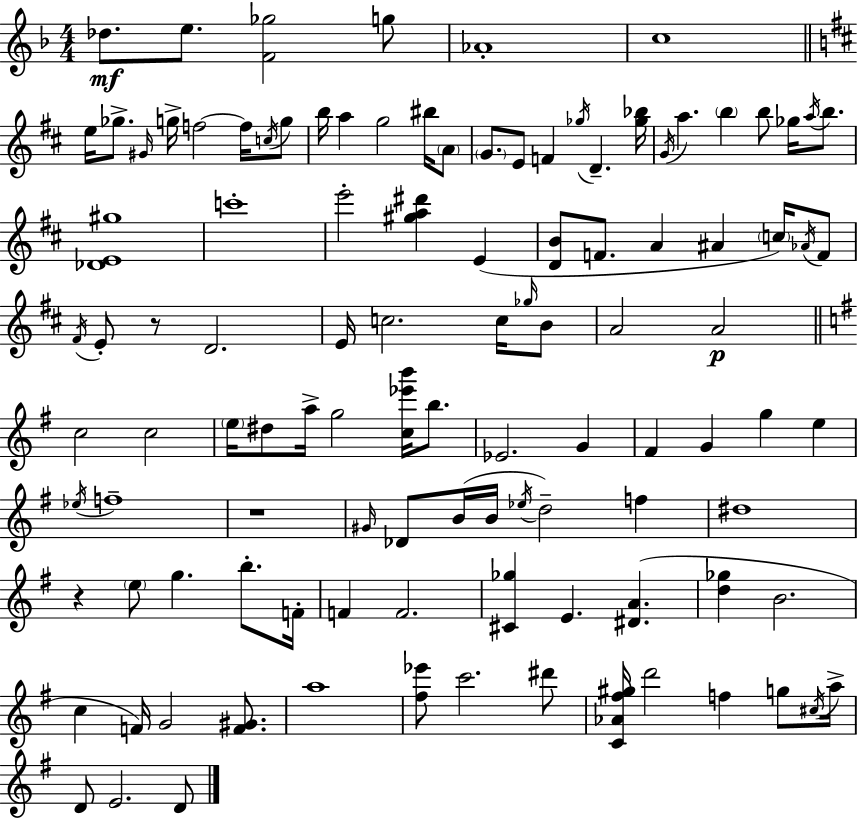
X:1
T:
M:4/4
L:1/8
K:Dm
!mf!_d3/2 e3/2 [F_g]4 =g | ._A8 | c8 ||
K:Bm
e/2 !accent!_g3/2 {^G/2} !accent!=g/2 =f4- =f/2 {/=c/2} =g | b/2 a2 g4 ^b/2 A | G3/2 E =F2 {/_g/2} !tenuto!D3 [_g_b]/2 | {/G/2} a3 b2 b _g/2 {/a/2} b3/2 |
[_DE^g]8 | .=c'8 | .e'4 [^ga^d']2 (E2 | [DB] =F3/2 A2 ^A2 =c/2) {/_A/2} =F |
{/F/2} .E z D6 | E/2 =c6 =c/2 {_g/2} B | A4 !p!A4 ||
K:G
c4 c4 | e/2 ^d !accent!a/2 g4 [c_e'b']/2 b3/2 | _E6 G2 | F2 G2 g2 e2 |
{/_e/2} !tenuto!=f8 | z8 | {^G/2} _D (B/2 B/2 {/_e/2} !tenuto!=d4) =f2 | ^d8 |
z2 e g3 .b3/2 .=F/2 | =F2 =F6 | [^C_g]2 E3 ([^DA]3 | [d_g]2 B6 |
c2 =F/2) G4 [=F^G]3/2 | a8 | [f_e'] c'6 ^d' | [C_Af^g]/2 d'4 =f2 =g {/^c/2} !accent!=a/2 |
D E6 D |]